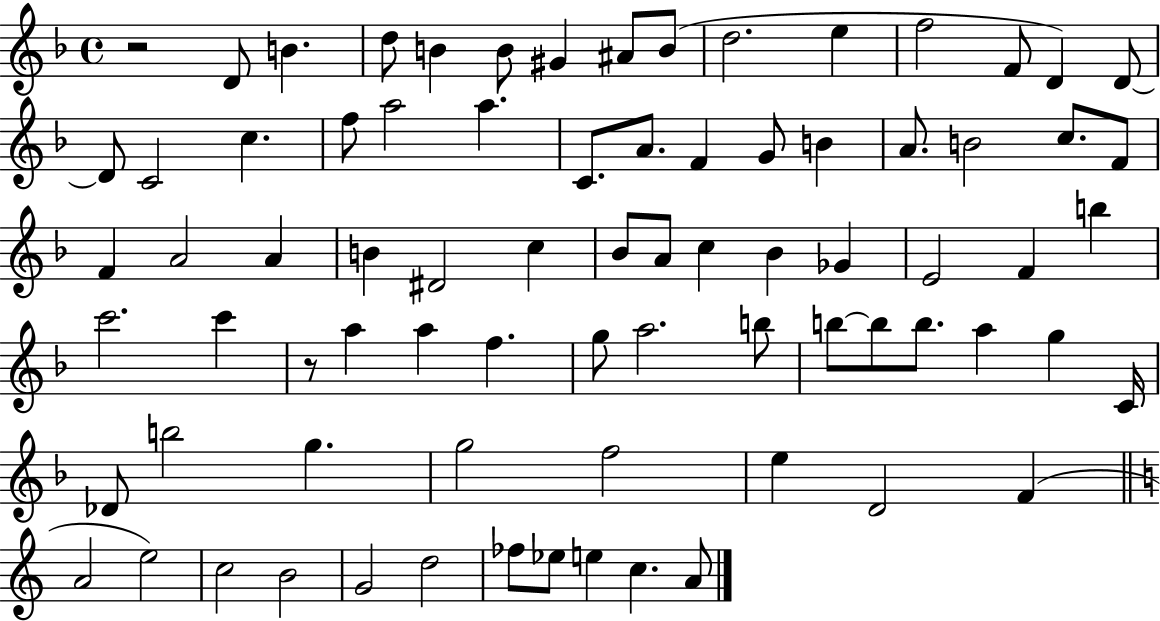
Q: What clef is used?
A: treble